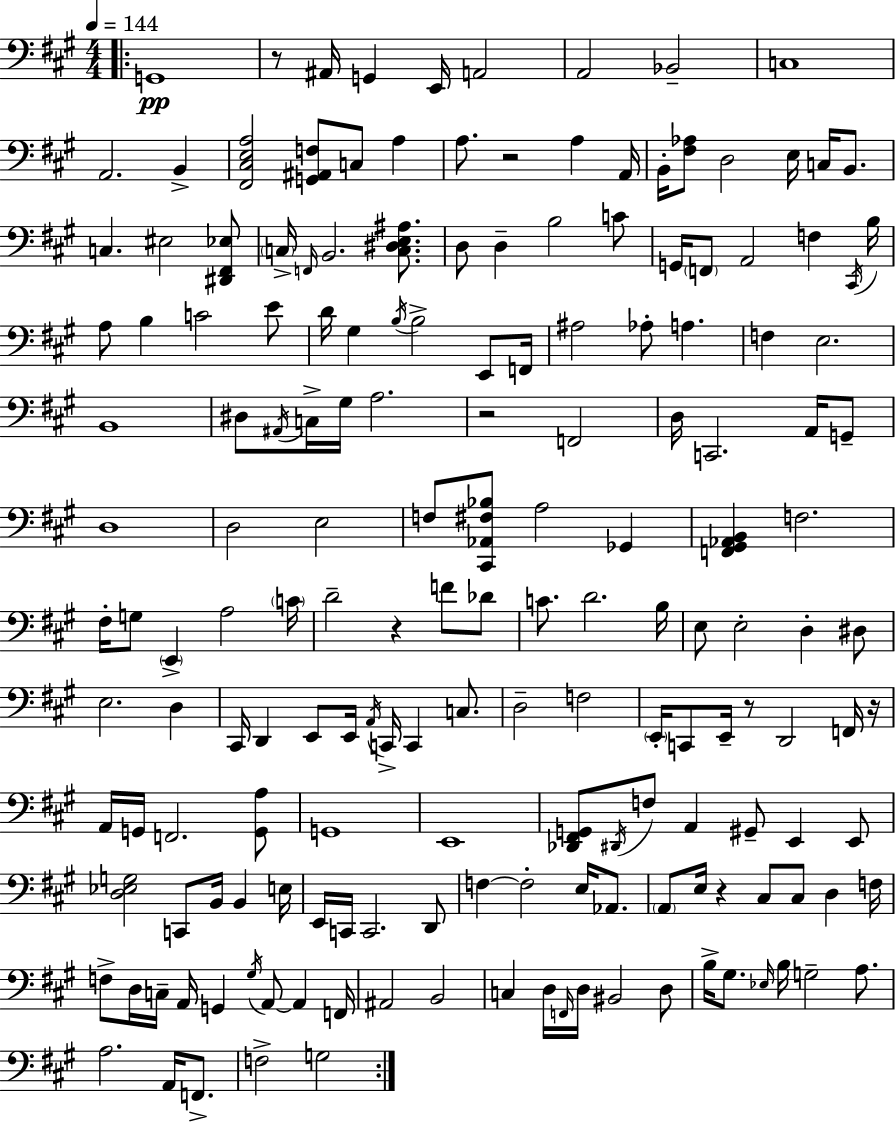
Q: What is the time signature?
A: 4/4